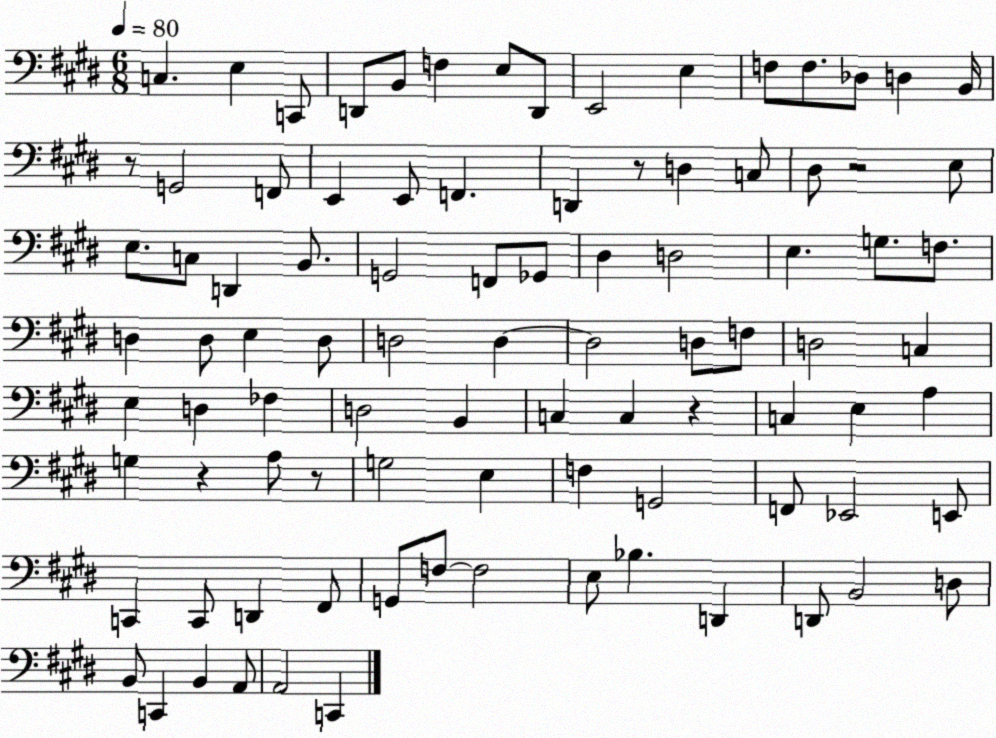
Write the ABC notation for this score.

X:1
T:
M:6/8
L:1/8
Q:1/4=80
K:E clef=bass
=C,3 E,2 =C,, | =D,, B,, =F,2 E, =D,, | E,,4 E,2 | =F, =F,3/2 _D, =D,2 B,,/2 |
z =G,,4 =F,, | E,,2 E,, =F,,3 | =D,,2 z =D,2 =C, | D, z4 E, |
E,3/2 =C, =D,,2 B,,3/2 | =G,,4 =F,, _G,, | D,2 =D,4 | E,3 =G,3/2 =F,3/2 |
=D,2 =D, E,2 =D, | =D,4 =D,2- | =D,4 =D, =F, | =D,4 =C,2 |
E,2 =D,2 _F,2 | =D,4 B,,2 | =C,2 =C,2 z2 | =C,2 E,2 A,2 |
=G,2 z2 A, z | =G,4 E,2 | =F,2 =G,,4 | =F,, _E,,4 =E,, |
=C,,2 =C,, =D,,2 F,, | =G,, =F,- =F,4 | E, _B,3 =D,,2 | =D,, B,,4 =D, |
B,, =C,,2 B,,2 A,, | A,,4 =C,,2 |]